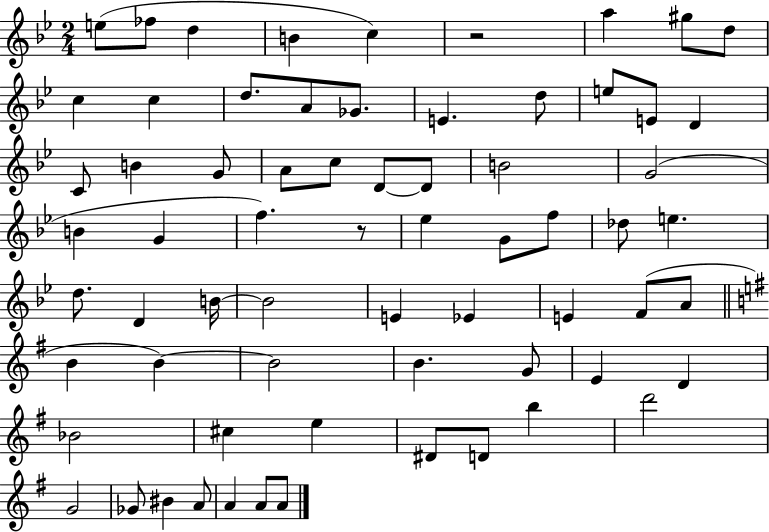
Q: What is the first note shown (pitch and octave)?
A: E5